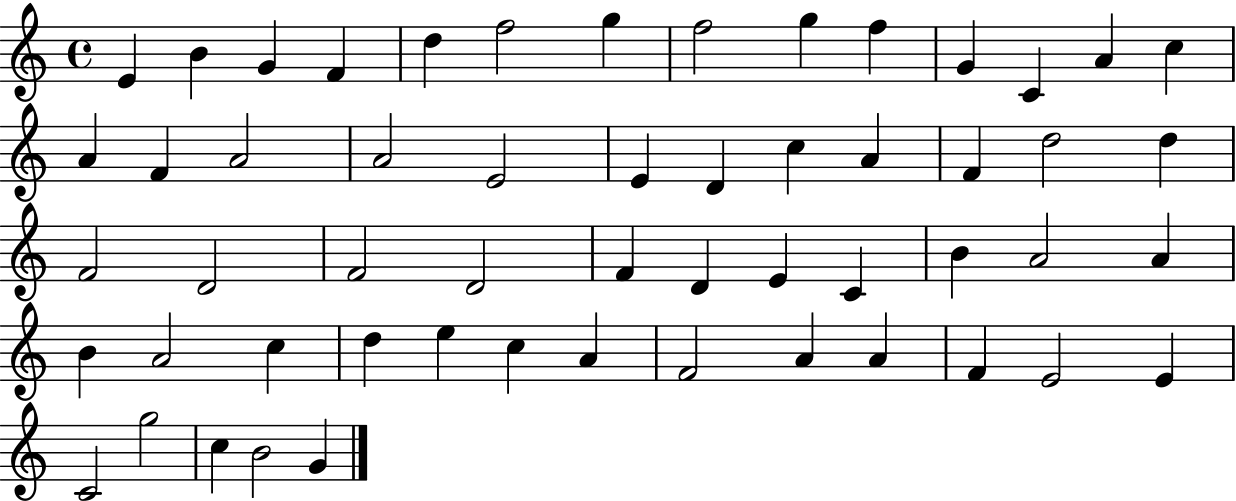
X:1
T:
M:C
L:1/8
K:C
E2 B2 G2 F2 | d2 f4 g2 | f4 g2 f2 | G2 C2 A2 c2 |
A2 F2 A4 | A4 E4 | E2 D2 c2 A2 | F2 d4 d2 |
F4 D4 | F4 D4 | F2 D2 E2 C2 | B2 A4 A2 |
B2 A4 c2 | d2 e2 c2 A2 | F4 A2 A2 | F2 E4 E2 |
C4 g4 | c2 B4 G2 |]